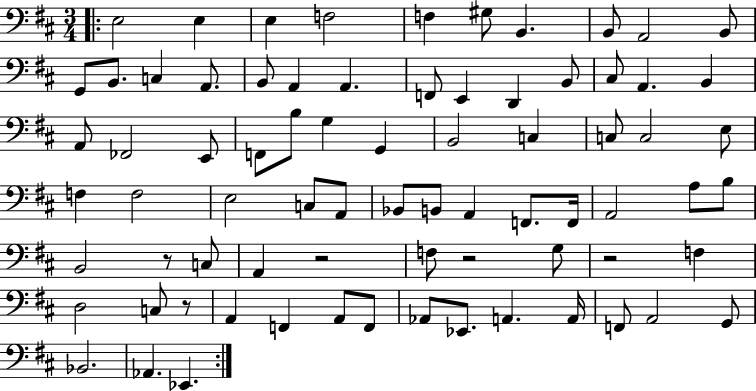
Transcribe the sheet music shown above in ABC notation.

X:1
T:
M:3/4
L:1/8
K:D clef=bass
|: E,4 E,2 | E,2 =F,4 | =F,2 ^G, B,,3 | B,, A,,4 B,, |
G,, B,,3/2 =C,2 A,,3/2 | B,, A,,2 A,,3 | =F,, E,,2 D,,2 B,, | C, A,,3 B,,2 |
A,, _F,,4 E,, | =F,, B, G,2 G,,2 | B,,4 =C,2 | =C, =C,4 E, |
=F,2 =F,4 | E,4 =C, A,, | _B,, =B,, A,,2 =F,,3/2 =F,,/2 | A,,4 A, B, |
B,,4 z =C, | A,,2 z4 | =F, z4 G, | z4 =F,2 |
D,4 =C, z | A,,2 =F,,2 A,, =F,, | _A,, _E,,3/2 =A,,3 =A,,/2 | =F,, A,,4 G,, |
_B,,6 | _A,,3 _E,,3 :|